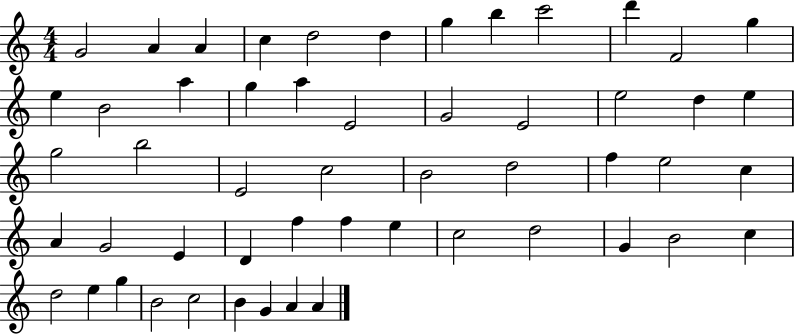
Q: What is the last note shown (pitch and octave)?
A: A4